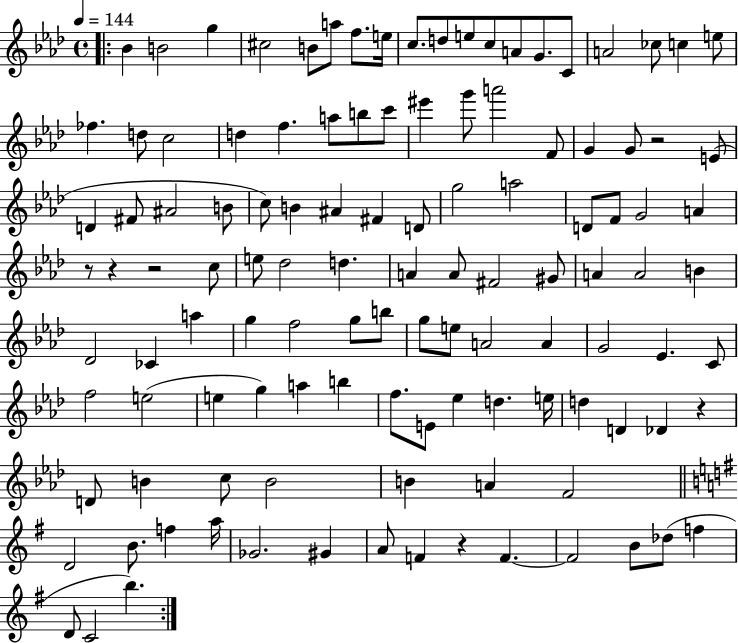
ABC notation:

X:1
T:
M:C
L:1/8
Q:1/4=144
K:Ab
|: B2 =B4 g2 | ^c4 =B =a f3/2 =e/2 | c3/2 =d =e c =A G3/2 C | =A4 _c =c2 =e |
_f3 =d c4 | =d2 f3 =a =b c' | ^e'2 g' =a'4 F | G2 G z4 (=E |
=D2 ^F ^A4 =B | c) =B2 ^A2 ^F2 =D | g4 =a4 | =D F G4 =A2 |
z z2 z4 c | =e d4 =d3 | =A2 =A ^F4 ^G | =A2 =A4 =B2 |
D4 _C2 =a2 | g2 f4 g =b | g =e =A4 =A2 | G4 E3 C |
f4 (=e4 | =e2 g2) =a2 =b2 | f3/2 =E _e2 =d3 =e/2 | =d2 =D2 _D2 z2 |
=D =B2 c =B4 | =B2 =A2 F4 ||
K:G
D4 B3/2 =f2 a/2 | _G6 ^G2 | A =F2 z2 =F3- | =F4 B (_d =f2 |
D C4 b3) :|